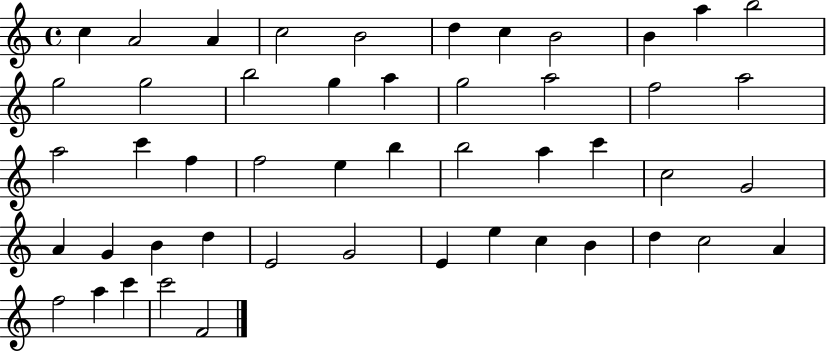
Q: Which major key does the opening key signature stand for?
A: C major